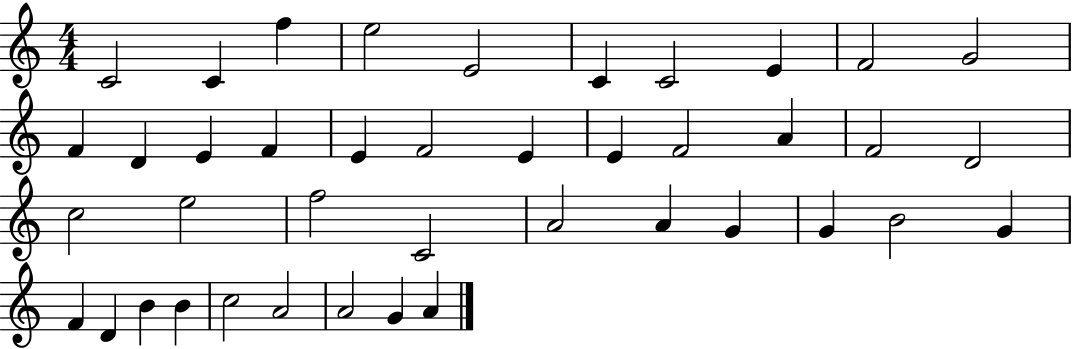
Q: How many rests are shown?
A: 0